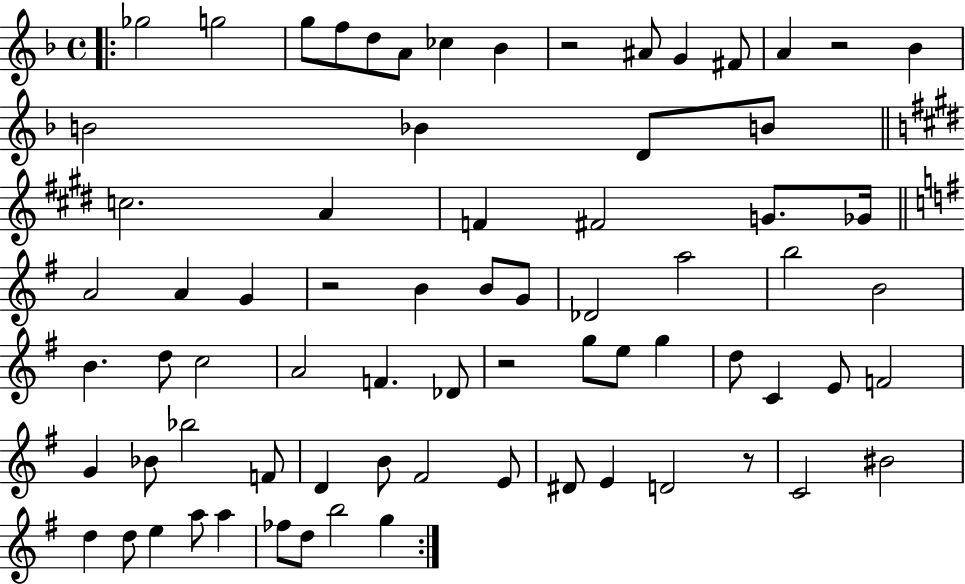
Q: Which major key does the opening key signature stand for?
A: F major